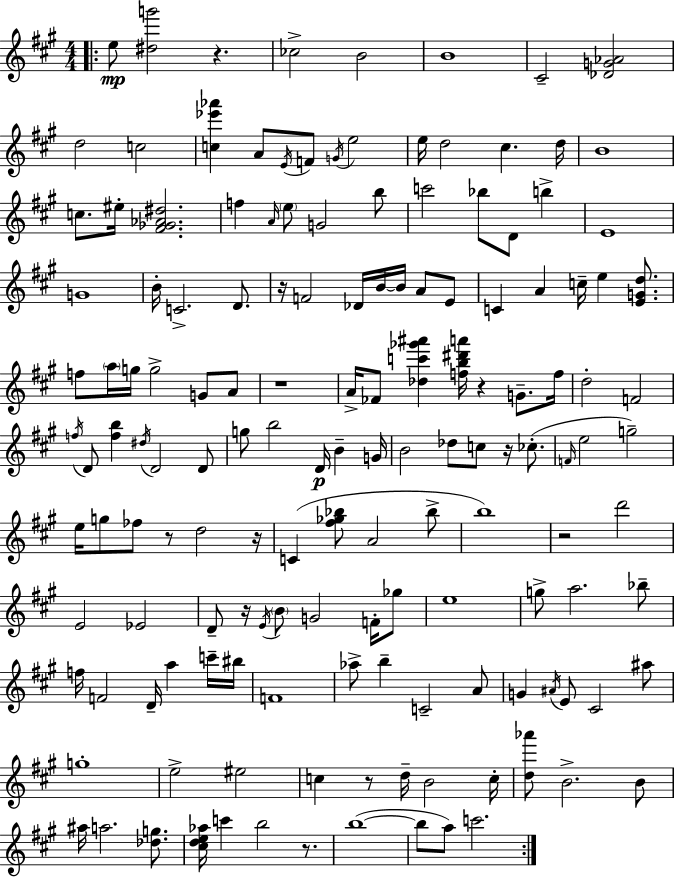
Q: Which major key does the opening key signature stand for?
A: A major